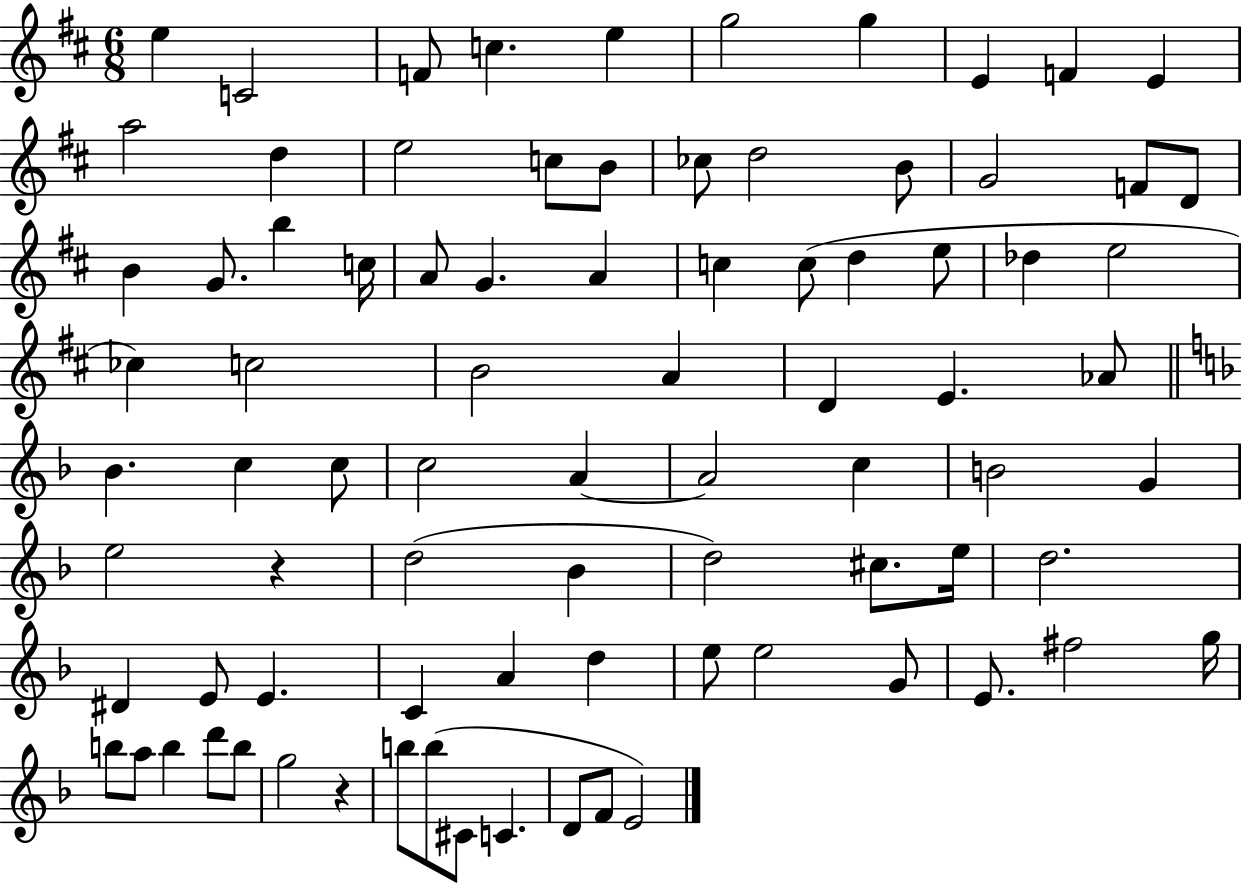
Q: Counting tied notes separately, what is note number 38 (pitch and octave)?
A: A4